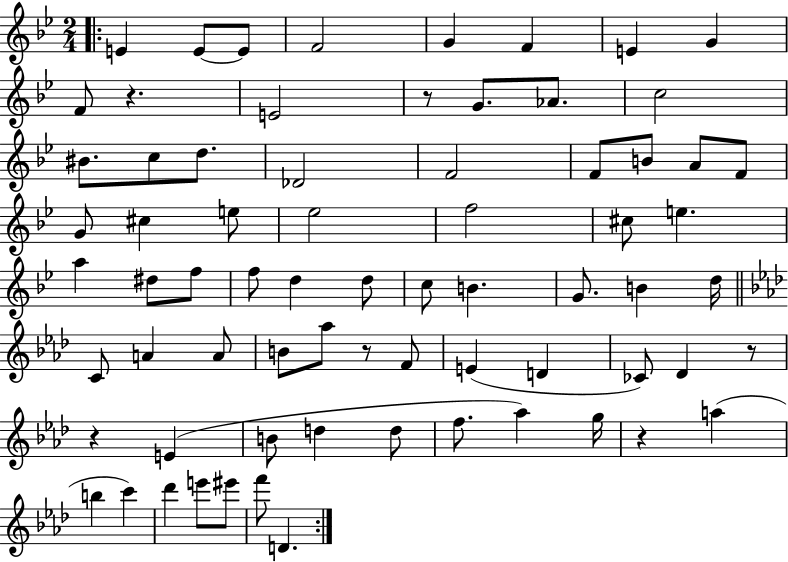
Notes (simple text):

E4/q E4/e E4/e F4/h G4/q F4/q E4/q G4/q F4/e R/q. E4/h R/e G4/e. Ab4/e. C5/h B#4/e. C5/e D5/e. Db4/h F4/h F4/e B4/e A4/e F4/e G4/e C#5/q E5/e Eb5/h F5/h C#5/e E5/q. A5/q D#5/e F5/e F5/e D5/q D5/e C5/e B4/q. G4/e. B4/q D5/s C4/e A4/q A4/e B4/e Ab5/e R/e F4/e E4/q D4/q Cb4/e Db4/q R/e R/q E4/q B4/e D5/q D5/e F5/e. Ab5/q G5/s R/q A5/q B5/q C6/q Db6/q E6/e E#6/e F6/e D4/q.